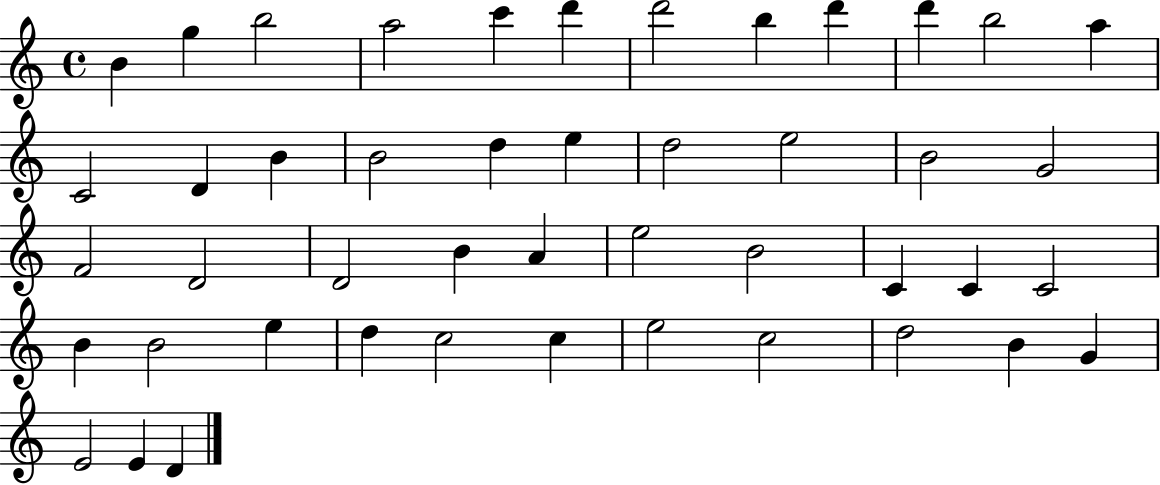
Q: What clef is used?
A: treble